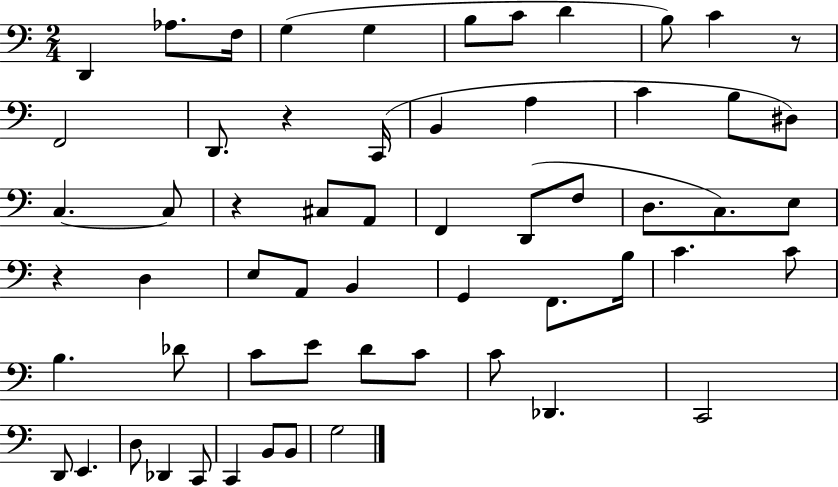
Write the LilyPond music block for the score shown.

{
  \clef bass
  \numericTimeSignature
  \time 2/4
  \key c \major
  d,4 aes8. f16 | g4( g4 | b8 c'8 d'4 | b8) c'4 r8 | \break f,2 | d,8. r4 c,16( | b,4 a4 | c'4 b8 dis8) | \break c4.~ c8 | r4 cis8 a,8 | f,4 d,8( f8 | d8. c8.) e8 | \break r4 d4 | e8 a,8 b,4 | g,4 f,8. b16 | c'4. c'8 | \break b4. des'8 | c'8 e'8 d'8 c'8 | c'8 des,4. | c,2 | \break d,8 e,4. | d8 des,4 c,8 | c,4 b,8 b,8 | g2 | \break \bar "|."
}